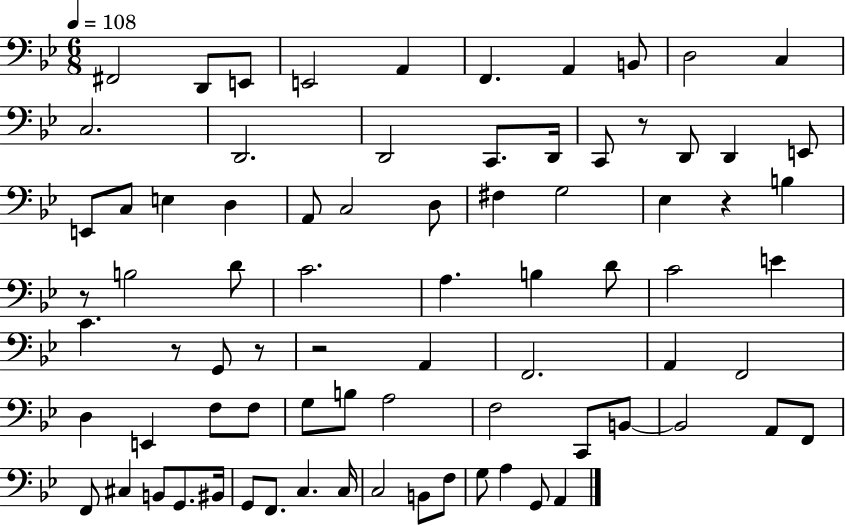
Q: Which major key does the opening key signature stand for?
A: Bb major